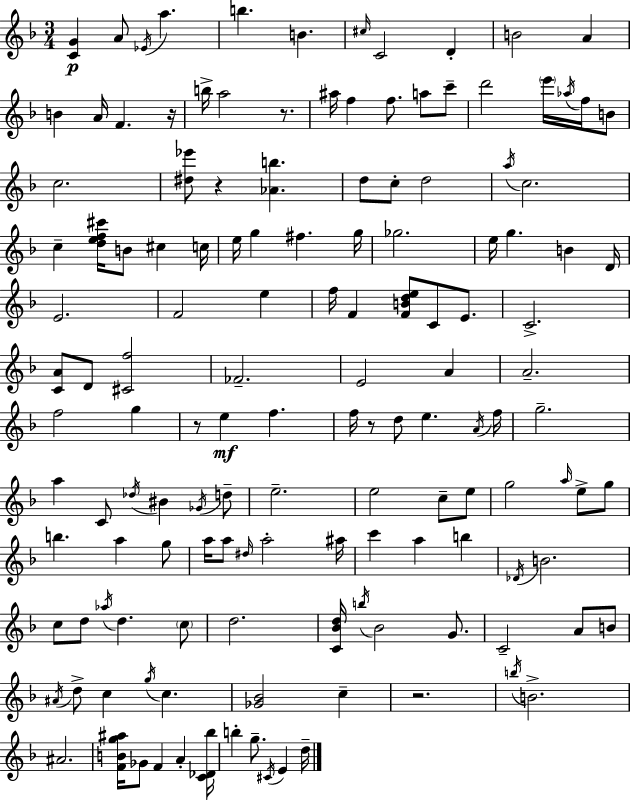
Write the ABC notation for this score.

X:1
T:
M:3/4
L:1/8
K:Dm
!p![CG]2 A {/_E/2} a3 | =b3 =B3 | {^c/2} =C4 .D2 | =B4 A2 |
=B2 A/2 F3 z/2 | !accent!=b/2 a4 z3/2 | ^a/2 f2 f3/2 =a !tenuto!c' | d'4 e'/2 {/_a/2} f/2 =B |
c6 | [^d_e'] z2 [_A=b]3 | d .c d4 | {/a/2} c6 |
!tenuto!c2 [def^c']/2 =B ^c2 =c/2 | e/2 g2 ^f3 g/2 | _g6 | e/2 g3 =B2 D/2 |
E6 | F4 e2 | f/2 F2 [F=Bde] C E3/2 | !accent!C6 |
[CA] D [^Cf]4 | !tenuto!_F6 | E4 A2 | !tenuto!A6 |
f4 g2 | z !mf!e2 f3 | f/2 z d e3 {/A/2} f/2 | !tenuto!g6 |
a2 C {/_d/2} ^B2 {/_G/2} !tenuto!=d | !tenuto!e6 | e4 !tenuto!c e | g4 {a/2} !accent!e g |
=b3 a2 g | a/2 a {^d/2} .a4 ^a/2 | c'2 a2 =b2 | {/_D/2} =B6 |
c d {/_a/2} d3 c | d6 | [CBd]/2 {/=b/2} _B4 G3/2 | !tenuto!C4 A =B |
{/^A/2} !accent!d c2 {/g/2} c3 | [_GB]4 !tenuto!c2 | z6 | {/=b/2} !accent!=B6 |
^A6 | [F=Bg^a]/2 _G F2 .=A2 [C_D_b]/2 | .=b2 !tenuto!g3/2 {/^C/2} E2 !tenuto!d/2 |]